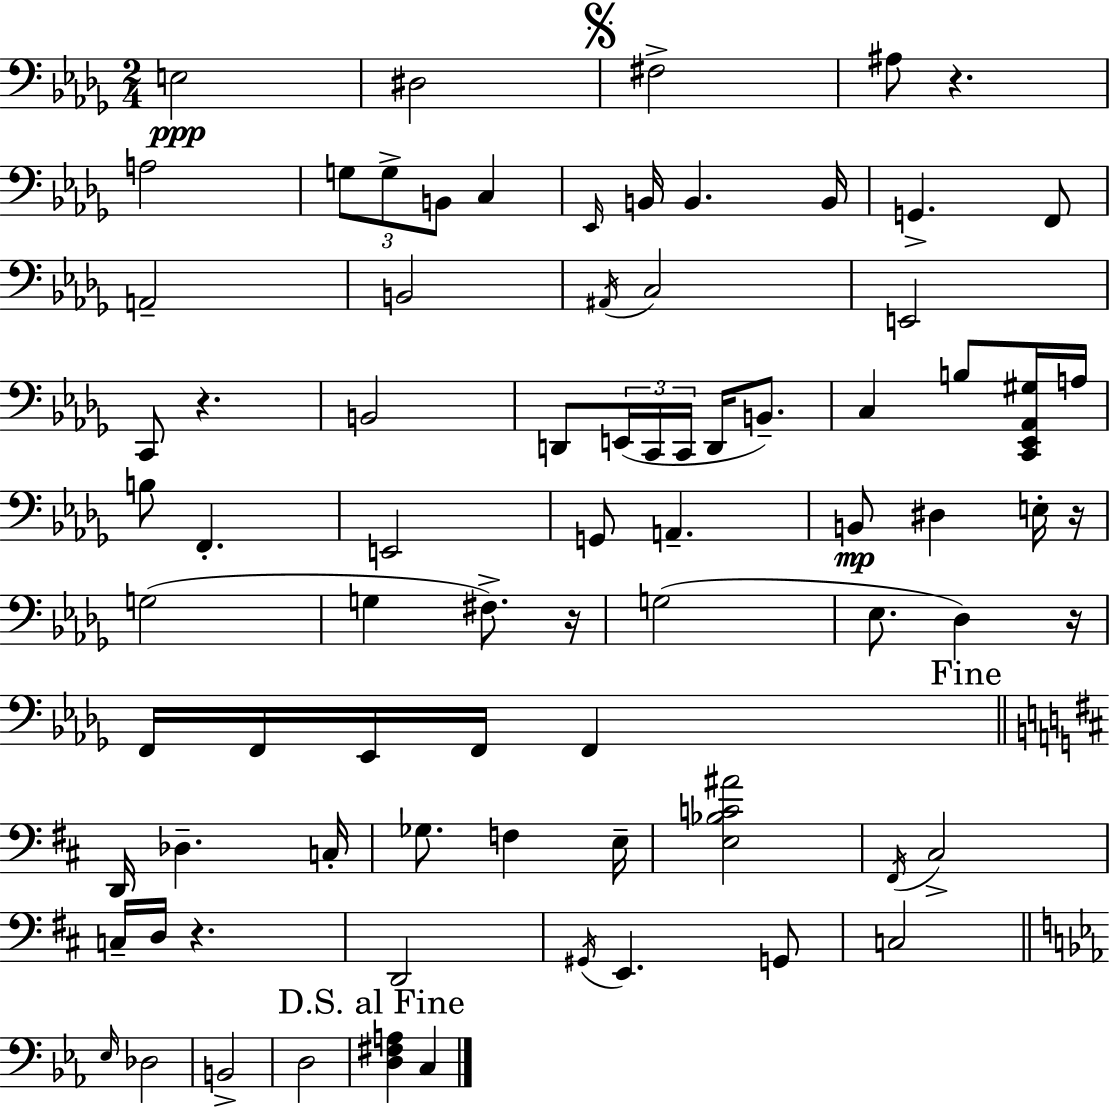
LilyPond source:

{
  \clef bass
  \numericTimeSignature
  \time 2/4
  \key bes \minor
  e2\ppp | dis2 | \mark \markup { \musicglyph "scripts.segno" } fis2-> | ais8 r4. | \break a2 | \tuplet 3/2 { g8 g8-> b,8 } c4 | \grace { ees,16 } b,16 b,4. b,16 | g,4.-> f,8 | \break a,2-- | b,2 | \acciaccatura { ais,16 } c2 | e,2 | \break c,8 r4. | b,2 | d,8 \tuplet 3/2 { e,16( c,16 c,16 } d,16 b,8.--) | c4 b8 <c, ees, aes, gis>16 a16 | \break b8 f,4.-. | e,2 | g,8 a,4.-- | b,8\mp dis4 e16-. r16 | \break g2( | g4 fis8.->) r16 | g2( | ees8. des4) r16 | \break f,16 f,16 ees,16 f,16 f,4 | \once \override Score.RehearsalMark.break-visibility = #begin-of-line-invisible \once \override Score.RehearsalMark.self-alignment-X = #RIGHT \mark "Fine" \bar "||" \break \key d \major d,16 des4.-- c16-. | ges8. f4 e16-- | <e bes c' ais'>2 | \acciaccatura { fis,16 } cis2-> | \break c16-- d16 r4. | d,2 | \acciaccatura { gis,16 } e,4. g,8 | c2 | \break \bar "||" \break \key ees \major \grace { ees16 } des2 | b,2-> | d2 | <d fis a>4 c4 | \break \once \override Score.RehearsalMark.break-visibility = #begin-of-line-invisible \once \override Score.RehearsalMark.self-alignment-X = #RIGHT \mark "D.S. al Fine" \bar "|."
}